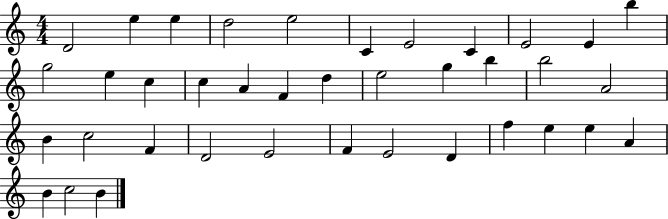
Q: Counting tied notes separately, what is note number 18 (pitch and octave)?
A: D5